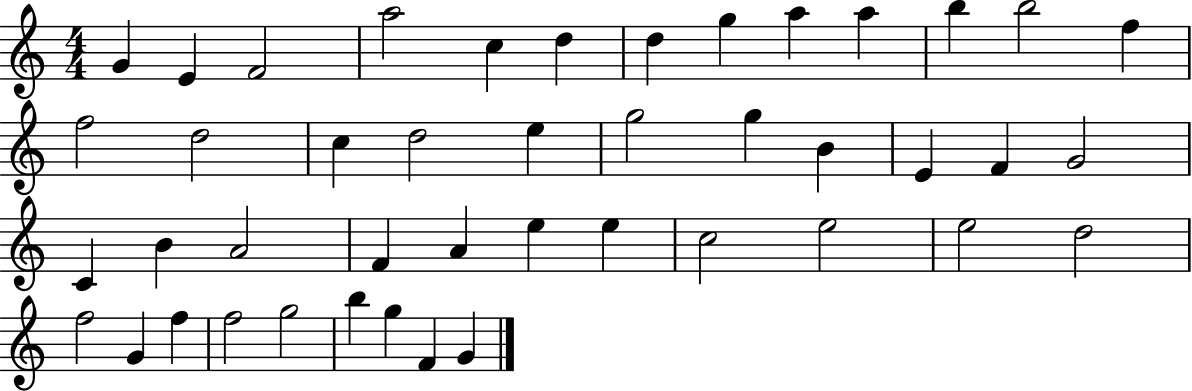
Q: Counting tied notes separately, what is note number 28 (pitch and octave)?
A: F4